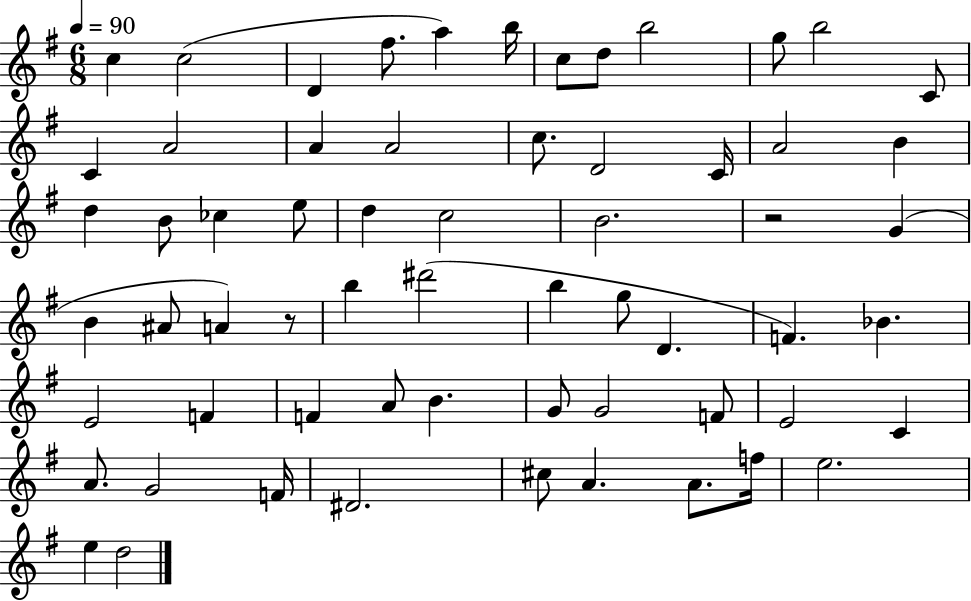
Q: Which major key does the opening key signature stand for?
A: G major